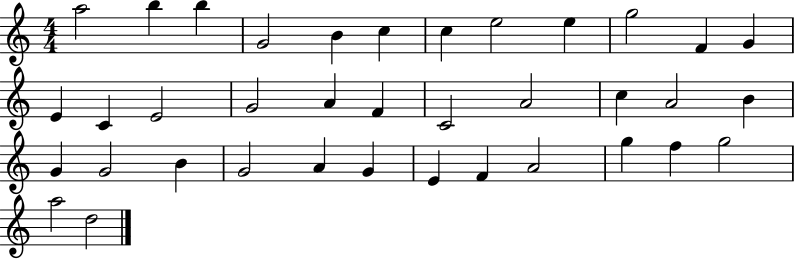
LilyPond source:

{
  \clef treble
  \numericTimeSignature
  \time 4/4
  \key c \major
  a''2 b''4 b''4 | g'2 b'4 c''4 | c''4 e''2 e''4 | g''2 f'4 g'4 | \break e'4 c'4 e'2 | g'2 a'4 f'4 | c'2 a'2 | c''4 a'2 b'4 | \break g'4 g'2 b'4 | g'2 a'4 g'4 | e'4 f'4 a'2 | g''4 f''4 g''2 | \break a''2 d''2 | \bar "|."
}